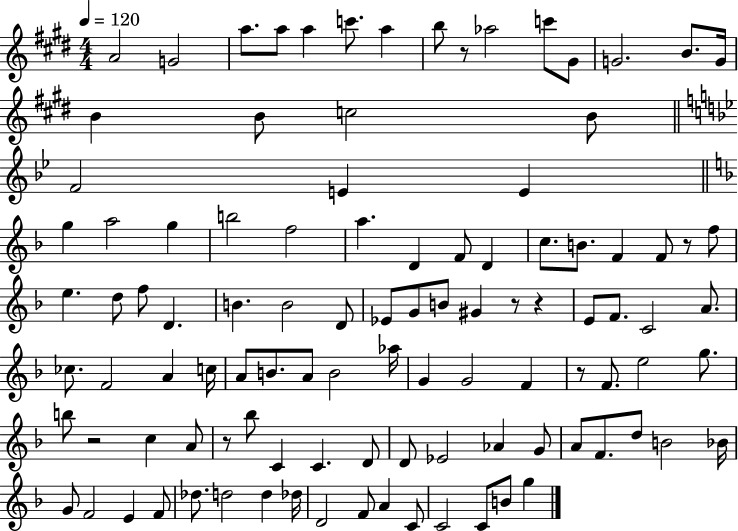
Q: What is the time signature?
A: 4/4